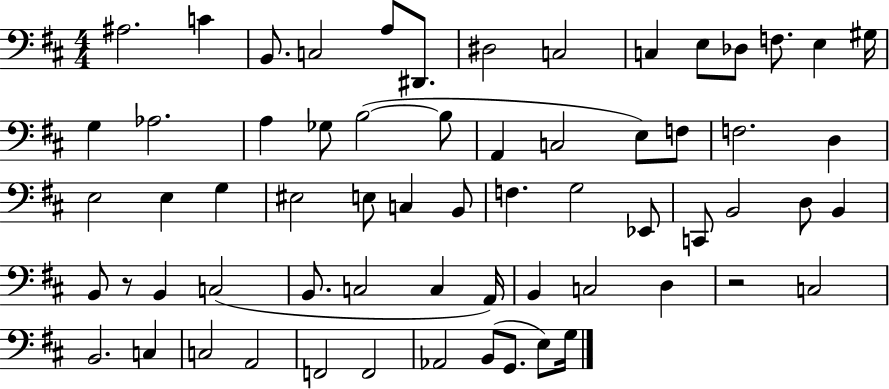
A#3/h. C4/q B2/e. C3/h A3/e D#2/e. D#3/h C3/h C3/q E3/e Db3/e F3/e. E3/q G#3/s G3/q Ab3/h. A3/q Gb3/e B3/h B3/e A2/q C3/h E3/e F3/e F3/h. D3/q E3/h E3/q G3/q E#3/h E3/e C3/q B2/e F3/q. G3/h Eb2/e C2/e B2/h D3/e B2/q B2/e R/e B2/q C3/h B2/e. C3/h C3/q A2/s B2/q C3/h D3/q R/h C3/h B2/h. C3/q C3/h A2/h F2/h F2/h Ab2/h B2/e G2/e. E3/e G3/s